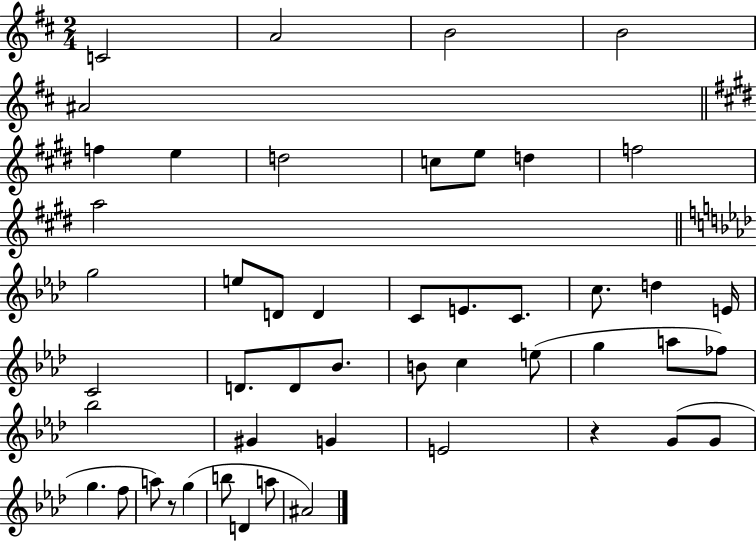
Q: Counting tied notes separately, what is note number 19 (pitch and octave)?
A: E4